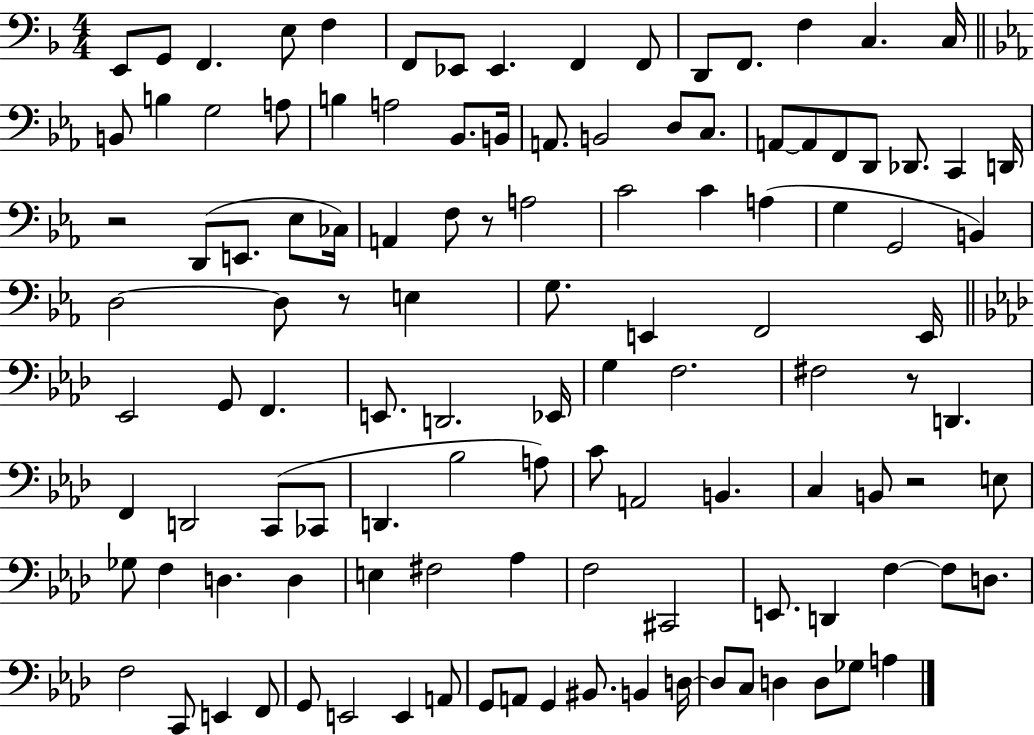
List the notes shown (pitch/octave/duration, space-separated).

E2/e G2/e F2/q. E3/e F3/q F2/e Eb2/e Eb2/q. F2/q F2/e D2/e F2/e. F3/q C3/q. C3/s B2/e B3/q G3/h A3/e B3/q A3/h Bb2/e. B2/s A2/e. B2/h D3/e C3/e. A2/e A2/e F2/e D2/e Db2/e. C2/q D2/s R/h D2/e E2/e. Eb3/e Cb3/s A2/q F3/e R/e A3/h C4/h C4/q A3/q G3/q G2/h B2/q D3/h D3/e R/e E3/q G3/e. E2/q F2/h E2/s Eb2/h G2/e F2/q. E2/e. D2/h. Eb2/s G3/q F3/h. F#3/h R/e D2/q. F2/q D2/h C2/e Cb2/e D2/q. Bb3/h A3/e C4/e A2/h B2/q. C3/q B2/e R/h E3/e Gb3/e F3/q D3/q. D3/q E3/q F#3/h Ab3/q F3/h C#2/h E2/e. D2/q F3/q F3/e D3/e. F3/h C2/e E2/q F2/e G2/e E2/h E2/q A2/e G2/e A2/e G2/q B#2/e. B2/q D3/s D3/e C3/e D3/q D3/e Gb3/e A3/q